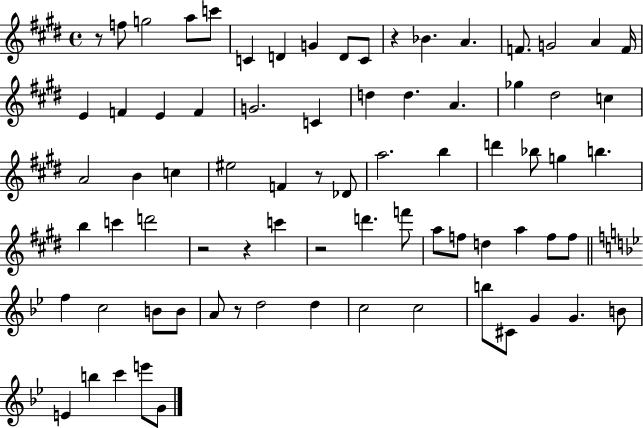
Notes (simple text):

R/e F5/e G5/h A5/e C6/e C4/q D4/q G4/q D4/e C4/e R/q Bb4/q. A4/q. F4/e. G4/h A4/q F4/s E4/q F4/q E4/q F4/q G4/h. C4/q D5/q D5/q. A4/q. Gb5/q D#5/h C5/q A4/h B4/q C5/q E#5/h F4/q R/e Db4/e A5/h. B5/q D6/q Bb5/e G5/q B5/q. B5/q C6/q D6/h R/h R/q C6/q R/h D6/q. F6/e A5/e F5/e D5/q A5/q F5/e F5/e F5/q C5/h B4/e B4/e A4/e R/e D5/h D5/q C5/h C5/h B5/e C#4/e G4/q G4/q. B4/e E4/q B5/q C6/q E6/e G4/e